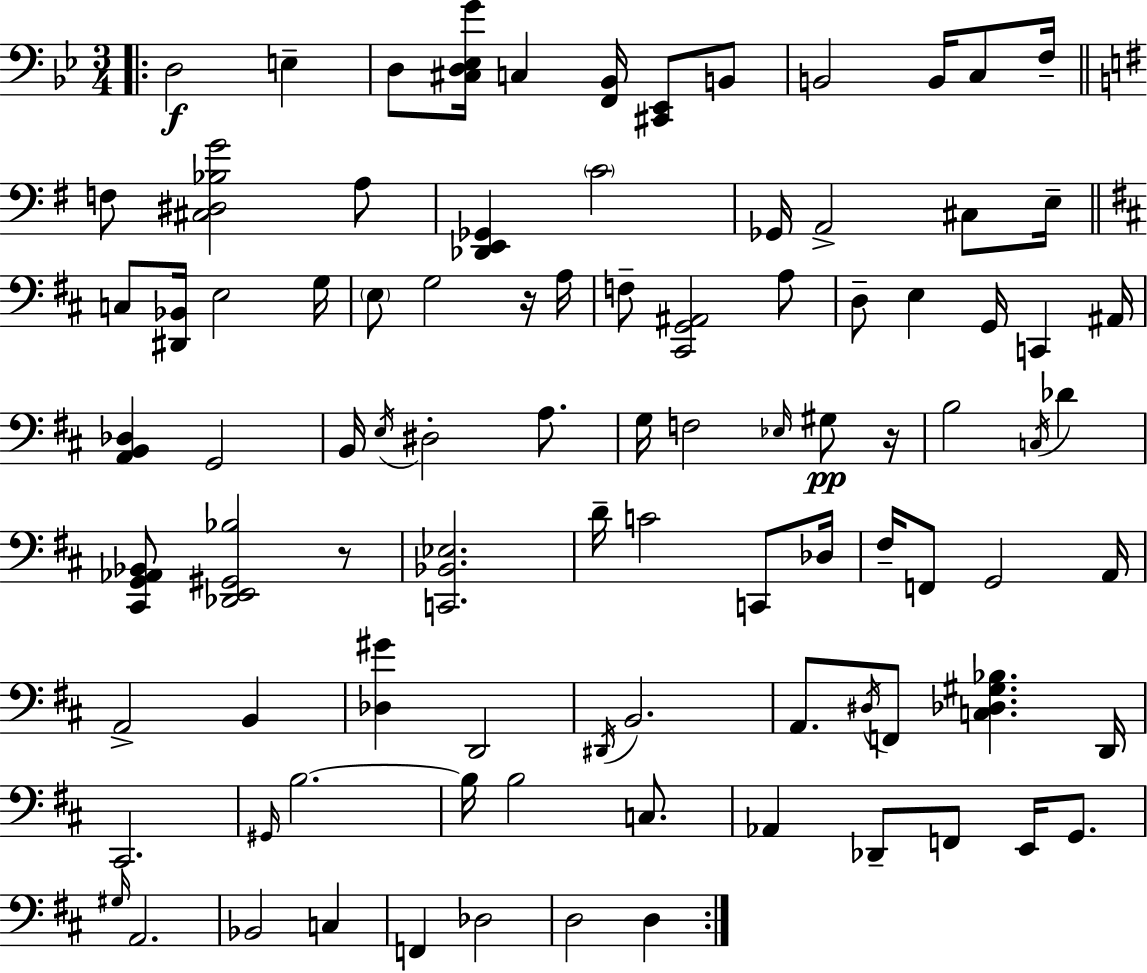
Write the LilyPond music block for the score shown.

{
  \clef bass
  \numericTimeSignature
  \time 3/4
  \key bes \major
  \repeat volta 2 { \bar ".|:" d2\f e4-- | d8 <cis d ees g'>16 c4 <f, bes,>16 <cis, ees,>8 b,8 | b,2 b,16 c8 f16-- | \bar "||" \break \key e \minor f8 <cis dis bes g'>2 a8 | <des, e, ges,>4 \parenthesize c'2 | ges,16 a,2-> cis8 e16-- | \bar "||" \break \key b \minor c8 <dis, bes,>16 e2 g16 | \parenthesize e8 g2 r16 a16 | f8-- <cis, g, ais,>2 a8 | d8-- e4 g,16 c,4 ais,16 | \break <a, b, des>4 g,2 | b,16 \acciaccatura { e16 } dis2-. a8. | g16 f2 \grace { ees16 } gis8\pp r16 | b2 \acciaccatura { c16 } des'4 | \break <cis, g, aes, bes,>8 <des, e, gis, bes>2 r8 | <c, bes, ees>2. | d'16-- c'2 c,8 des16 | fis16-- f,8 g,2 a,16 | \break a,2-> b,4 | <des gis'>4 d,2 | \acciaccatura { dis,16 } b,2. | a,8. \acciaccatura { dis16 } f,8 <c des gis bes>4. d,16 | \break cis,2. | \grace { gis,16 } b2.~ | b16 b2 c8. | aes,4 des,8-- f,8 e,16 g,8. | \break \grace { gis16 } a,2. | bes,2 c4 | f,4 des2 | d2 d4 | \break }
}